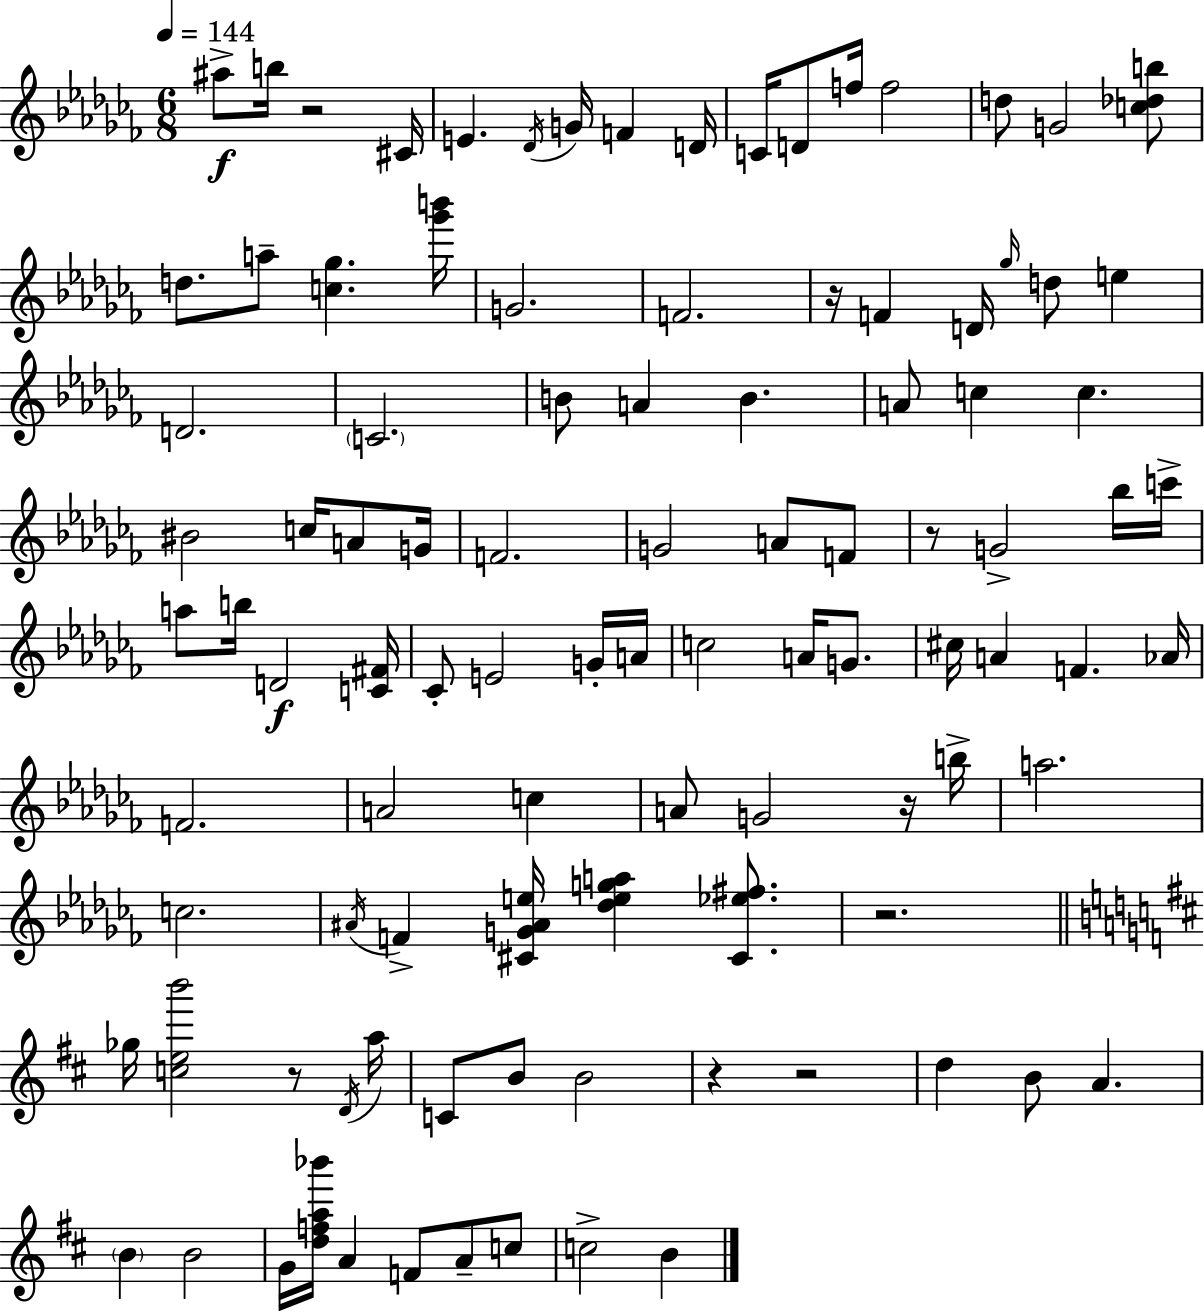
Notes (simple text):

A#5/e B5/s R/h C#4/s E4/q. {Db4/s} G4/s F4/q D4/s C4/s D4/e F5/s F5/h D5/e G4/h [C5,Db5,B5]/e D5/e. A5/e [C5,Gb5]/q. [Gb6,B6]/s G4/h. F4/h. R/s F4/q D4/s {Gb5/s} D5/e E5/q D4/h. C4/h. B4/e A4/q B4/q. A4/e C5/q C5/q. B#4/h C5/s A4/e G4/s F4/h. G4/h A4/e F4/e R/e G4/h Bb5/s C6/s A5/e B5/s D4/h [C4,F#4]/s Cb4/e E4/h G4/s A4/s C5/h A4/s G4/e. C#5/s A4/q F4/q. Ab4/s F4/h. A4/h C5/q A4/e G4/h R/s B5/s A5/h. C5/h. {A#4/s} F4/q [C#4,G4,A#4,E5]/s [Db5,E5,G5,A5]/q [C#4,Eb5,F#5]/e. R/h. Gb5/s [C5,E5,B6]/h R/e {D4/s} A5/s C4/e B4/e B4/h R/q R/h D5/q B4/e A4/q. B4/q B4/h G4/s [D5,F5,A5,Bb6]/s A4/q F4/e A4/e C5/e C5/h B4/q